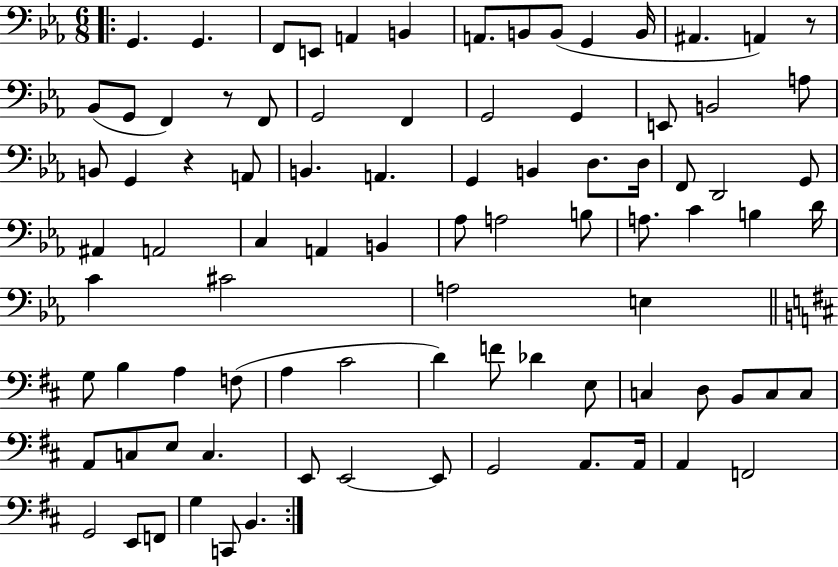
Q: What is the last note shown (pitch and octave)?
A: B2